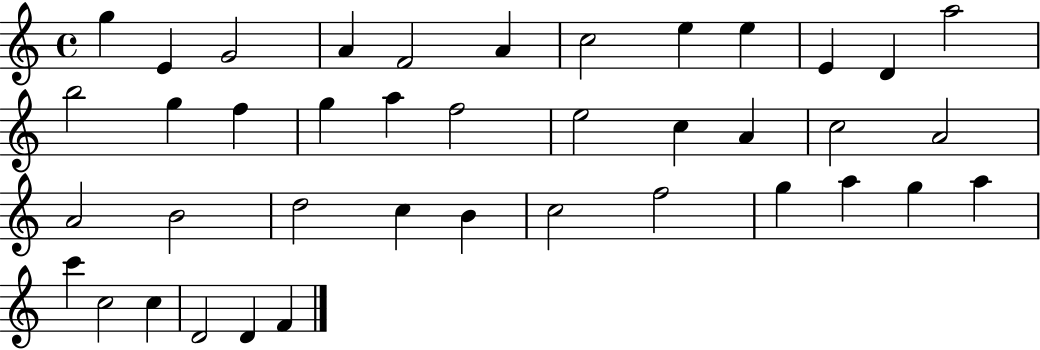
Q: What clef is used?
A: treble